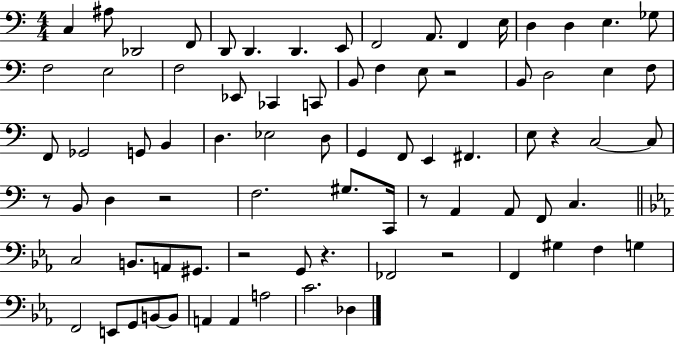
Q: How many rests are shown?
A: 8